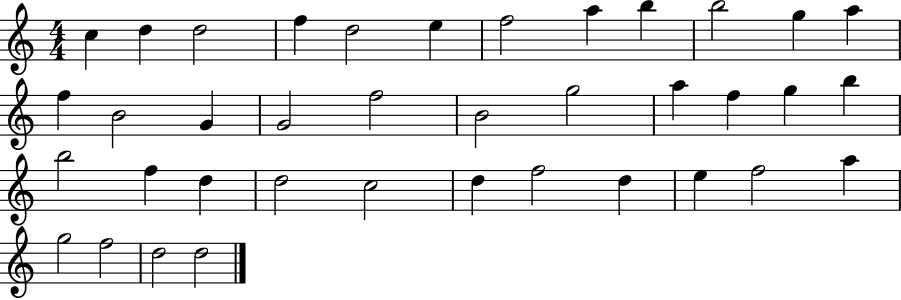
X:1
T:
M:4/4
L:1/8
K:C
c2 d2 d4 | f2 d4 e2 | f4 a2 b2 | b4 g2 a2 |
f2 B4 G2 | G4 f4 | B4 g4 | a2 f2 g2 b2 |
b4 f2 d2 | d4 c4 | d2 f4 d2 | e2 f4 a2 |
g4 f4 | d4 d4 |]